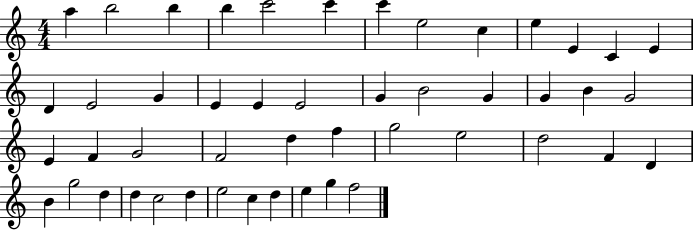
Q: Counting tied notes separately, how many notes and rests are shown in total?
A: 48